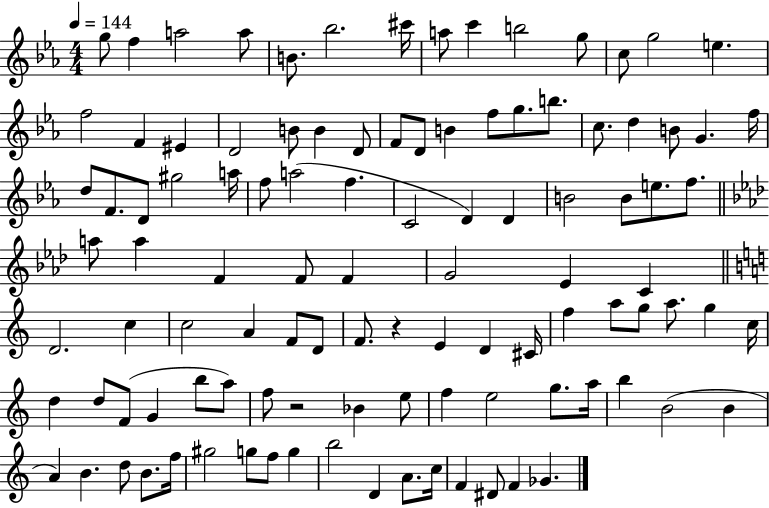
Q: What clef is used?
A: treble